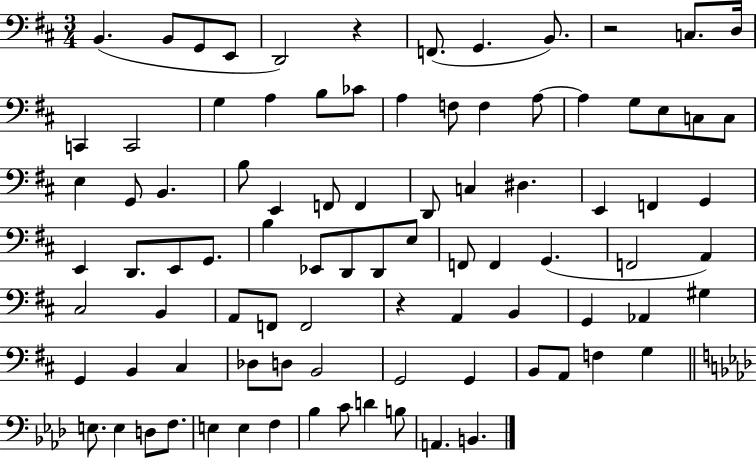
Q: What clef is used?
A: bass